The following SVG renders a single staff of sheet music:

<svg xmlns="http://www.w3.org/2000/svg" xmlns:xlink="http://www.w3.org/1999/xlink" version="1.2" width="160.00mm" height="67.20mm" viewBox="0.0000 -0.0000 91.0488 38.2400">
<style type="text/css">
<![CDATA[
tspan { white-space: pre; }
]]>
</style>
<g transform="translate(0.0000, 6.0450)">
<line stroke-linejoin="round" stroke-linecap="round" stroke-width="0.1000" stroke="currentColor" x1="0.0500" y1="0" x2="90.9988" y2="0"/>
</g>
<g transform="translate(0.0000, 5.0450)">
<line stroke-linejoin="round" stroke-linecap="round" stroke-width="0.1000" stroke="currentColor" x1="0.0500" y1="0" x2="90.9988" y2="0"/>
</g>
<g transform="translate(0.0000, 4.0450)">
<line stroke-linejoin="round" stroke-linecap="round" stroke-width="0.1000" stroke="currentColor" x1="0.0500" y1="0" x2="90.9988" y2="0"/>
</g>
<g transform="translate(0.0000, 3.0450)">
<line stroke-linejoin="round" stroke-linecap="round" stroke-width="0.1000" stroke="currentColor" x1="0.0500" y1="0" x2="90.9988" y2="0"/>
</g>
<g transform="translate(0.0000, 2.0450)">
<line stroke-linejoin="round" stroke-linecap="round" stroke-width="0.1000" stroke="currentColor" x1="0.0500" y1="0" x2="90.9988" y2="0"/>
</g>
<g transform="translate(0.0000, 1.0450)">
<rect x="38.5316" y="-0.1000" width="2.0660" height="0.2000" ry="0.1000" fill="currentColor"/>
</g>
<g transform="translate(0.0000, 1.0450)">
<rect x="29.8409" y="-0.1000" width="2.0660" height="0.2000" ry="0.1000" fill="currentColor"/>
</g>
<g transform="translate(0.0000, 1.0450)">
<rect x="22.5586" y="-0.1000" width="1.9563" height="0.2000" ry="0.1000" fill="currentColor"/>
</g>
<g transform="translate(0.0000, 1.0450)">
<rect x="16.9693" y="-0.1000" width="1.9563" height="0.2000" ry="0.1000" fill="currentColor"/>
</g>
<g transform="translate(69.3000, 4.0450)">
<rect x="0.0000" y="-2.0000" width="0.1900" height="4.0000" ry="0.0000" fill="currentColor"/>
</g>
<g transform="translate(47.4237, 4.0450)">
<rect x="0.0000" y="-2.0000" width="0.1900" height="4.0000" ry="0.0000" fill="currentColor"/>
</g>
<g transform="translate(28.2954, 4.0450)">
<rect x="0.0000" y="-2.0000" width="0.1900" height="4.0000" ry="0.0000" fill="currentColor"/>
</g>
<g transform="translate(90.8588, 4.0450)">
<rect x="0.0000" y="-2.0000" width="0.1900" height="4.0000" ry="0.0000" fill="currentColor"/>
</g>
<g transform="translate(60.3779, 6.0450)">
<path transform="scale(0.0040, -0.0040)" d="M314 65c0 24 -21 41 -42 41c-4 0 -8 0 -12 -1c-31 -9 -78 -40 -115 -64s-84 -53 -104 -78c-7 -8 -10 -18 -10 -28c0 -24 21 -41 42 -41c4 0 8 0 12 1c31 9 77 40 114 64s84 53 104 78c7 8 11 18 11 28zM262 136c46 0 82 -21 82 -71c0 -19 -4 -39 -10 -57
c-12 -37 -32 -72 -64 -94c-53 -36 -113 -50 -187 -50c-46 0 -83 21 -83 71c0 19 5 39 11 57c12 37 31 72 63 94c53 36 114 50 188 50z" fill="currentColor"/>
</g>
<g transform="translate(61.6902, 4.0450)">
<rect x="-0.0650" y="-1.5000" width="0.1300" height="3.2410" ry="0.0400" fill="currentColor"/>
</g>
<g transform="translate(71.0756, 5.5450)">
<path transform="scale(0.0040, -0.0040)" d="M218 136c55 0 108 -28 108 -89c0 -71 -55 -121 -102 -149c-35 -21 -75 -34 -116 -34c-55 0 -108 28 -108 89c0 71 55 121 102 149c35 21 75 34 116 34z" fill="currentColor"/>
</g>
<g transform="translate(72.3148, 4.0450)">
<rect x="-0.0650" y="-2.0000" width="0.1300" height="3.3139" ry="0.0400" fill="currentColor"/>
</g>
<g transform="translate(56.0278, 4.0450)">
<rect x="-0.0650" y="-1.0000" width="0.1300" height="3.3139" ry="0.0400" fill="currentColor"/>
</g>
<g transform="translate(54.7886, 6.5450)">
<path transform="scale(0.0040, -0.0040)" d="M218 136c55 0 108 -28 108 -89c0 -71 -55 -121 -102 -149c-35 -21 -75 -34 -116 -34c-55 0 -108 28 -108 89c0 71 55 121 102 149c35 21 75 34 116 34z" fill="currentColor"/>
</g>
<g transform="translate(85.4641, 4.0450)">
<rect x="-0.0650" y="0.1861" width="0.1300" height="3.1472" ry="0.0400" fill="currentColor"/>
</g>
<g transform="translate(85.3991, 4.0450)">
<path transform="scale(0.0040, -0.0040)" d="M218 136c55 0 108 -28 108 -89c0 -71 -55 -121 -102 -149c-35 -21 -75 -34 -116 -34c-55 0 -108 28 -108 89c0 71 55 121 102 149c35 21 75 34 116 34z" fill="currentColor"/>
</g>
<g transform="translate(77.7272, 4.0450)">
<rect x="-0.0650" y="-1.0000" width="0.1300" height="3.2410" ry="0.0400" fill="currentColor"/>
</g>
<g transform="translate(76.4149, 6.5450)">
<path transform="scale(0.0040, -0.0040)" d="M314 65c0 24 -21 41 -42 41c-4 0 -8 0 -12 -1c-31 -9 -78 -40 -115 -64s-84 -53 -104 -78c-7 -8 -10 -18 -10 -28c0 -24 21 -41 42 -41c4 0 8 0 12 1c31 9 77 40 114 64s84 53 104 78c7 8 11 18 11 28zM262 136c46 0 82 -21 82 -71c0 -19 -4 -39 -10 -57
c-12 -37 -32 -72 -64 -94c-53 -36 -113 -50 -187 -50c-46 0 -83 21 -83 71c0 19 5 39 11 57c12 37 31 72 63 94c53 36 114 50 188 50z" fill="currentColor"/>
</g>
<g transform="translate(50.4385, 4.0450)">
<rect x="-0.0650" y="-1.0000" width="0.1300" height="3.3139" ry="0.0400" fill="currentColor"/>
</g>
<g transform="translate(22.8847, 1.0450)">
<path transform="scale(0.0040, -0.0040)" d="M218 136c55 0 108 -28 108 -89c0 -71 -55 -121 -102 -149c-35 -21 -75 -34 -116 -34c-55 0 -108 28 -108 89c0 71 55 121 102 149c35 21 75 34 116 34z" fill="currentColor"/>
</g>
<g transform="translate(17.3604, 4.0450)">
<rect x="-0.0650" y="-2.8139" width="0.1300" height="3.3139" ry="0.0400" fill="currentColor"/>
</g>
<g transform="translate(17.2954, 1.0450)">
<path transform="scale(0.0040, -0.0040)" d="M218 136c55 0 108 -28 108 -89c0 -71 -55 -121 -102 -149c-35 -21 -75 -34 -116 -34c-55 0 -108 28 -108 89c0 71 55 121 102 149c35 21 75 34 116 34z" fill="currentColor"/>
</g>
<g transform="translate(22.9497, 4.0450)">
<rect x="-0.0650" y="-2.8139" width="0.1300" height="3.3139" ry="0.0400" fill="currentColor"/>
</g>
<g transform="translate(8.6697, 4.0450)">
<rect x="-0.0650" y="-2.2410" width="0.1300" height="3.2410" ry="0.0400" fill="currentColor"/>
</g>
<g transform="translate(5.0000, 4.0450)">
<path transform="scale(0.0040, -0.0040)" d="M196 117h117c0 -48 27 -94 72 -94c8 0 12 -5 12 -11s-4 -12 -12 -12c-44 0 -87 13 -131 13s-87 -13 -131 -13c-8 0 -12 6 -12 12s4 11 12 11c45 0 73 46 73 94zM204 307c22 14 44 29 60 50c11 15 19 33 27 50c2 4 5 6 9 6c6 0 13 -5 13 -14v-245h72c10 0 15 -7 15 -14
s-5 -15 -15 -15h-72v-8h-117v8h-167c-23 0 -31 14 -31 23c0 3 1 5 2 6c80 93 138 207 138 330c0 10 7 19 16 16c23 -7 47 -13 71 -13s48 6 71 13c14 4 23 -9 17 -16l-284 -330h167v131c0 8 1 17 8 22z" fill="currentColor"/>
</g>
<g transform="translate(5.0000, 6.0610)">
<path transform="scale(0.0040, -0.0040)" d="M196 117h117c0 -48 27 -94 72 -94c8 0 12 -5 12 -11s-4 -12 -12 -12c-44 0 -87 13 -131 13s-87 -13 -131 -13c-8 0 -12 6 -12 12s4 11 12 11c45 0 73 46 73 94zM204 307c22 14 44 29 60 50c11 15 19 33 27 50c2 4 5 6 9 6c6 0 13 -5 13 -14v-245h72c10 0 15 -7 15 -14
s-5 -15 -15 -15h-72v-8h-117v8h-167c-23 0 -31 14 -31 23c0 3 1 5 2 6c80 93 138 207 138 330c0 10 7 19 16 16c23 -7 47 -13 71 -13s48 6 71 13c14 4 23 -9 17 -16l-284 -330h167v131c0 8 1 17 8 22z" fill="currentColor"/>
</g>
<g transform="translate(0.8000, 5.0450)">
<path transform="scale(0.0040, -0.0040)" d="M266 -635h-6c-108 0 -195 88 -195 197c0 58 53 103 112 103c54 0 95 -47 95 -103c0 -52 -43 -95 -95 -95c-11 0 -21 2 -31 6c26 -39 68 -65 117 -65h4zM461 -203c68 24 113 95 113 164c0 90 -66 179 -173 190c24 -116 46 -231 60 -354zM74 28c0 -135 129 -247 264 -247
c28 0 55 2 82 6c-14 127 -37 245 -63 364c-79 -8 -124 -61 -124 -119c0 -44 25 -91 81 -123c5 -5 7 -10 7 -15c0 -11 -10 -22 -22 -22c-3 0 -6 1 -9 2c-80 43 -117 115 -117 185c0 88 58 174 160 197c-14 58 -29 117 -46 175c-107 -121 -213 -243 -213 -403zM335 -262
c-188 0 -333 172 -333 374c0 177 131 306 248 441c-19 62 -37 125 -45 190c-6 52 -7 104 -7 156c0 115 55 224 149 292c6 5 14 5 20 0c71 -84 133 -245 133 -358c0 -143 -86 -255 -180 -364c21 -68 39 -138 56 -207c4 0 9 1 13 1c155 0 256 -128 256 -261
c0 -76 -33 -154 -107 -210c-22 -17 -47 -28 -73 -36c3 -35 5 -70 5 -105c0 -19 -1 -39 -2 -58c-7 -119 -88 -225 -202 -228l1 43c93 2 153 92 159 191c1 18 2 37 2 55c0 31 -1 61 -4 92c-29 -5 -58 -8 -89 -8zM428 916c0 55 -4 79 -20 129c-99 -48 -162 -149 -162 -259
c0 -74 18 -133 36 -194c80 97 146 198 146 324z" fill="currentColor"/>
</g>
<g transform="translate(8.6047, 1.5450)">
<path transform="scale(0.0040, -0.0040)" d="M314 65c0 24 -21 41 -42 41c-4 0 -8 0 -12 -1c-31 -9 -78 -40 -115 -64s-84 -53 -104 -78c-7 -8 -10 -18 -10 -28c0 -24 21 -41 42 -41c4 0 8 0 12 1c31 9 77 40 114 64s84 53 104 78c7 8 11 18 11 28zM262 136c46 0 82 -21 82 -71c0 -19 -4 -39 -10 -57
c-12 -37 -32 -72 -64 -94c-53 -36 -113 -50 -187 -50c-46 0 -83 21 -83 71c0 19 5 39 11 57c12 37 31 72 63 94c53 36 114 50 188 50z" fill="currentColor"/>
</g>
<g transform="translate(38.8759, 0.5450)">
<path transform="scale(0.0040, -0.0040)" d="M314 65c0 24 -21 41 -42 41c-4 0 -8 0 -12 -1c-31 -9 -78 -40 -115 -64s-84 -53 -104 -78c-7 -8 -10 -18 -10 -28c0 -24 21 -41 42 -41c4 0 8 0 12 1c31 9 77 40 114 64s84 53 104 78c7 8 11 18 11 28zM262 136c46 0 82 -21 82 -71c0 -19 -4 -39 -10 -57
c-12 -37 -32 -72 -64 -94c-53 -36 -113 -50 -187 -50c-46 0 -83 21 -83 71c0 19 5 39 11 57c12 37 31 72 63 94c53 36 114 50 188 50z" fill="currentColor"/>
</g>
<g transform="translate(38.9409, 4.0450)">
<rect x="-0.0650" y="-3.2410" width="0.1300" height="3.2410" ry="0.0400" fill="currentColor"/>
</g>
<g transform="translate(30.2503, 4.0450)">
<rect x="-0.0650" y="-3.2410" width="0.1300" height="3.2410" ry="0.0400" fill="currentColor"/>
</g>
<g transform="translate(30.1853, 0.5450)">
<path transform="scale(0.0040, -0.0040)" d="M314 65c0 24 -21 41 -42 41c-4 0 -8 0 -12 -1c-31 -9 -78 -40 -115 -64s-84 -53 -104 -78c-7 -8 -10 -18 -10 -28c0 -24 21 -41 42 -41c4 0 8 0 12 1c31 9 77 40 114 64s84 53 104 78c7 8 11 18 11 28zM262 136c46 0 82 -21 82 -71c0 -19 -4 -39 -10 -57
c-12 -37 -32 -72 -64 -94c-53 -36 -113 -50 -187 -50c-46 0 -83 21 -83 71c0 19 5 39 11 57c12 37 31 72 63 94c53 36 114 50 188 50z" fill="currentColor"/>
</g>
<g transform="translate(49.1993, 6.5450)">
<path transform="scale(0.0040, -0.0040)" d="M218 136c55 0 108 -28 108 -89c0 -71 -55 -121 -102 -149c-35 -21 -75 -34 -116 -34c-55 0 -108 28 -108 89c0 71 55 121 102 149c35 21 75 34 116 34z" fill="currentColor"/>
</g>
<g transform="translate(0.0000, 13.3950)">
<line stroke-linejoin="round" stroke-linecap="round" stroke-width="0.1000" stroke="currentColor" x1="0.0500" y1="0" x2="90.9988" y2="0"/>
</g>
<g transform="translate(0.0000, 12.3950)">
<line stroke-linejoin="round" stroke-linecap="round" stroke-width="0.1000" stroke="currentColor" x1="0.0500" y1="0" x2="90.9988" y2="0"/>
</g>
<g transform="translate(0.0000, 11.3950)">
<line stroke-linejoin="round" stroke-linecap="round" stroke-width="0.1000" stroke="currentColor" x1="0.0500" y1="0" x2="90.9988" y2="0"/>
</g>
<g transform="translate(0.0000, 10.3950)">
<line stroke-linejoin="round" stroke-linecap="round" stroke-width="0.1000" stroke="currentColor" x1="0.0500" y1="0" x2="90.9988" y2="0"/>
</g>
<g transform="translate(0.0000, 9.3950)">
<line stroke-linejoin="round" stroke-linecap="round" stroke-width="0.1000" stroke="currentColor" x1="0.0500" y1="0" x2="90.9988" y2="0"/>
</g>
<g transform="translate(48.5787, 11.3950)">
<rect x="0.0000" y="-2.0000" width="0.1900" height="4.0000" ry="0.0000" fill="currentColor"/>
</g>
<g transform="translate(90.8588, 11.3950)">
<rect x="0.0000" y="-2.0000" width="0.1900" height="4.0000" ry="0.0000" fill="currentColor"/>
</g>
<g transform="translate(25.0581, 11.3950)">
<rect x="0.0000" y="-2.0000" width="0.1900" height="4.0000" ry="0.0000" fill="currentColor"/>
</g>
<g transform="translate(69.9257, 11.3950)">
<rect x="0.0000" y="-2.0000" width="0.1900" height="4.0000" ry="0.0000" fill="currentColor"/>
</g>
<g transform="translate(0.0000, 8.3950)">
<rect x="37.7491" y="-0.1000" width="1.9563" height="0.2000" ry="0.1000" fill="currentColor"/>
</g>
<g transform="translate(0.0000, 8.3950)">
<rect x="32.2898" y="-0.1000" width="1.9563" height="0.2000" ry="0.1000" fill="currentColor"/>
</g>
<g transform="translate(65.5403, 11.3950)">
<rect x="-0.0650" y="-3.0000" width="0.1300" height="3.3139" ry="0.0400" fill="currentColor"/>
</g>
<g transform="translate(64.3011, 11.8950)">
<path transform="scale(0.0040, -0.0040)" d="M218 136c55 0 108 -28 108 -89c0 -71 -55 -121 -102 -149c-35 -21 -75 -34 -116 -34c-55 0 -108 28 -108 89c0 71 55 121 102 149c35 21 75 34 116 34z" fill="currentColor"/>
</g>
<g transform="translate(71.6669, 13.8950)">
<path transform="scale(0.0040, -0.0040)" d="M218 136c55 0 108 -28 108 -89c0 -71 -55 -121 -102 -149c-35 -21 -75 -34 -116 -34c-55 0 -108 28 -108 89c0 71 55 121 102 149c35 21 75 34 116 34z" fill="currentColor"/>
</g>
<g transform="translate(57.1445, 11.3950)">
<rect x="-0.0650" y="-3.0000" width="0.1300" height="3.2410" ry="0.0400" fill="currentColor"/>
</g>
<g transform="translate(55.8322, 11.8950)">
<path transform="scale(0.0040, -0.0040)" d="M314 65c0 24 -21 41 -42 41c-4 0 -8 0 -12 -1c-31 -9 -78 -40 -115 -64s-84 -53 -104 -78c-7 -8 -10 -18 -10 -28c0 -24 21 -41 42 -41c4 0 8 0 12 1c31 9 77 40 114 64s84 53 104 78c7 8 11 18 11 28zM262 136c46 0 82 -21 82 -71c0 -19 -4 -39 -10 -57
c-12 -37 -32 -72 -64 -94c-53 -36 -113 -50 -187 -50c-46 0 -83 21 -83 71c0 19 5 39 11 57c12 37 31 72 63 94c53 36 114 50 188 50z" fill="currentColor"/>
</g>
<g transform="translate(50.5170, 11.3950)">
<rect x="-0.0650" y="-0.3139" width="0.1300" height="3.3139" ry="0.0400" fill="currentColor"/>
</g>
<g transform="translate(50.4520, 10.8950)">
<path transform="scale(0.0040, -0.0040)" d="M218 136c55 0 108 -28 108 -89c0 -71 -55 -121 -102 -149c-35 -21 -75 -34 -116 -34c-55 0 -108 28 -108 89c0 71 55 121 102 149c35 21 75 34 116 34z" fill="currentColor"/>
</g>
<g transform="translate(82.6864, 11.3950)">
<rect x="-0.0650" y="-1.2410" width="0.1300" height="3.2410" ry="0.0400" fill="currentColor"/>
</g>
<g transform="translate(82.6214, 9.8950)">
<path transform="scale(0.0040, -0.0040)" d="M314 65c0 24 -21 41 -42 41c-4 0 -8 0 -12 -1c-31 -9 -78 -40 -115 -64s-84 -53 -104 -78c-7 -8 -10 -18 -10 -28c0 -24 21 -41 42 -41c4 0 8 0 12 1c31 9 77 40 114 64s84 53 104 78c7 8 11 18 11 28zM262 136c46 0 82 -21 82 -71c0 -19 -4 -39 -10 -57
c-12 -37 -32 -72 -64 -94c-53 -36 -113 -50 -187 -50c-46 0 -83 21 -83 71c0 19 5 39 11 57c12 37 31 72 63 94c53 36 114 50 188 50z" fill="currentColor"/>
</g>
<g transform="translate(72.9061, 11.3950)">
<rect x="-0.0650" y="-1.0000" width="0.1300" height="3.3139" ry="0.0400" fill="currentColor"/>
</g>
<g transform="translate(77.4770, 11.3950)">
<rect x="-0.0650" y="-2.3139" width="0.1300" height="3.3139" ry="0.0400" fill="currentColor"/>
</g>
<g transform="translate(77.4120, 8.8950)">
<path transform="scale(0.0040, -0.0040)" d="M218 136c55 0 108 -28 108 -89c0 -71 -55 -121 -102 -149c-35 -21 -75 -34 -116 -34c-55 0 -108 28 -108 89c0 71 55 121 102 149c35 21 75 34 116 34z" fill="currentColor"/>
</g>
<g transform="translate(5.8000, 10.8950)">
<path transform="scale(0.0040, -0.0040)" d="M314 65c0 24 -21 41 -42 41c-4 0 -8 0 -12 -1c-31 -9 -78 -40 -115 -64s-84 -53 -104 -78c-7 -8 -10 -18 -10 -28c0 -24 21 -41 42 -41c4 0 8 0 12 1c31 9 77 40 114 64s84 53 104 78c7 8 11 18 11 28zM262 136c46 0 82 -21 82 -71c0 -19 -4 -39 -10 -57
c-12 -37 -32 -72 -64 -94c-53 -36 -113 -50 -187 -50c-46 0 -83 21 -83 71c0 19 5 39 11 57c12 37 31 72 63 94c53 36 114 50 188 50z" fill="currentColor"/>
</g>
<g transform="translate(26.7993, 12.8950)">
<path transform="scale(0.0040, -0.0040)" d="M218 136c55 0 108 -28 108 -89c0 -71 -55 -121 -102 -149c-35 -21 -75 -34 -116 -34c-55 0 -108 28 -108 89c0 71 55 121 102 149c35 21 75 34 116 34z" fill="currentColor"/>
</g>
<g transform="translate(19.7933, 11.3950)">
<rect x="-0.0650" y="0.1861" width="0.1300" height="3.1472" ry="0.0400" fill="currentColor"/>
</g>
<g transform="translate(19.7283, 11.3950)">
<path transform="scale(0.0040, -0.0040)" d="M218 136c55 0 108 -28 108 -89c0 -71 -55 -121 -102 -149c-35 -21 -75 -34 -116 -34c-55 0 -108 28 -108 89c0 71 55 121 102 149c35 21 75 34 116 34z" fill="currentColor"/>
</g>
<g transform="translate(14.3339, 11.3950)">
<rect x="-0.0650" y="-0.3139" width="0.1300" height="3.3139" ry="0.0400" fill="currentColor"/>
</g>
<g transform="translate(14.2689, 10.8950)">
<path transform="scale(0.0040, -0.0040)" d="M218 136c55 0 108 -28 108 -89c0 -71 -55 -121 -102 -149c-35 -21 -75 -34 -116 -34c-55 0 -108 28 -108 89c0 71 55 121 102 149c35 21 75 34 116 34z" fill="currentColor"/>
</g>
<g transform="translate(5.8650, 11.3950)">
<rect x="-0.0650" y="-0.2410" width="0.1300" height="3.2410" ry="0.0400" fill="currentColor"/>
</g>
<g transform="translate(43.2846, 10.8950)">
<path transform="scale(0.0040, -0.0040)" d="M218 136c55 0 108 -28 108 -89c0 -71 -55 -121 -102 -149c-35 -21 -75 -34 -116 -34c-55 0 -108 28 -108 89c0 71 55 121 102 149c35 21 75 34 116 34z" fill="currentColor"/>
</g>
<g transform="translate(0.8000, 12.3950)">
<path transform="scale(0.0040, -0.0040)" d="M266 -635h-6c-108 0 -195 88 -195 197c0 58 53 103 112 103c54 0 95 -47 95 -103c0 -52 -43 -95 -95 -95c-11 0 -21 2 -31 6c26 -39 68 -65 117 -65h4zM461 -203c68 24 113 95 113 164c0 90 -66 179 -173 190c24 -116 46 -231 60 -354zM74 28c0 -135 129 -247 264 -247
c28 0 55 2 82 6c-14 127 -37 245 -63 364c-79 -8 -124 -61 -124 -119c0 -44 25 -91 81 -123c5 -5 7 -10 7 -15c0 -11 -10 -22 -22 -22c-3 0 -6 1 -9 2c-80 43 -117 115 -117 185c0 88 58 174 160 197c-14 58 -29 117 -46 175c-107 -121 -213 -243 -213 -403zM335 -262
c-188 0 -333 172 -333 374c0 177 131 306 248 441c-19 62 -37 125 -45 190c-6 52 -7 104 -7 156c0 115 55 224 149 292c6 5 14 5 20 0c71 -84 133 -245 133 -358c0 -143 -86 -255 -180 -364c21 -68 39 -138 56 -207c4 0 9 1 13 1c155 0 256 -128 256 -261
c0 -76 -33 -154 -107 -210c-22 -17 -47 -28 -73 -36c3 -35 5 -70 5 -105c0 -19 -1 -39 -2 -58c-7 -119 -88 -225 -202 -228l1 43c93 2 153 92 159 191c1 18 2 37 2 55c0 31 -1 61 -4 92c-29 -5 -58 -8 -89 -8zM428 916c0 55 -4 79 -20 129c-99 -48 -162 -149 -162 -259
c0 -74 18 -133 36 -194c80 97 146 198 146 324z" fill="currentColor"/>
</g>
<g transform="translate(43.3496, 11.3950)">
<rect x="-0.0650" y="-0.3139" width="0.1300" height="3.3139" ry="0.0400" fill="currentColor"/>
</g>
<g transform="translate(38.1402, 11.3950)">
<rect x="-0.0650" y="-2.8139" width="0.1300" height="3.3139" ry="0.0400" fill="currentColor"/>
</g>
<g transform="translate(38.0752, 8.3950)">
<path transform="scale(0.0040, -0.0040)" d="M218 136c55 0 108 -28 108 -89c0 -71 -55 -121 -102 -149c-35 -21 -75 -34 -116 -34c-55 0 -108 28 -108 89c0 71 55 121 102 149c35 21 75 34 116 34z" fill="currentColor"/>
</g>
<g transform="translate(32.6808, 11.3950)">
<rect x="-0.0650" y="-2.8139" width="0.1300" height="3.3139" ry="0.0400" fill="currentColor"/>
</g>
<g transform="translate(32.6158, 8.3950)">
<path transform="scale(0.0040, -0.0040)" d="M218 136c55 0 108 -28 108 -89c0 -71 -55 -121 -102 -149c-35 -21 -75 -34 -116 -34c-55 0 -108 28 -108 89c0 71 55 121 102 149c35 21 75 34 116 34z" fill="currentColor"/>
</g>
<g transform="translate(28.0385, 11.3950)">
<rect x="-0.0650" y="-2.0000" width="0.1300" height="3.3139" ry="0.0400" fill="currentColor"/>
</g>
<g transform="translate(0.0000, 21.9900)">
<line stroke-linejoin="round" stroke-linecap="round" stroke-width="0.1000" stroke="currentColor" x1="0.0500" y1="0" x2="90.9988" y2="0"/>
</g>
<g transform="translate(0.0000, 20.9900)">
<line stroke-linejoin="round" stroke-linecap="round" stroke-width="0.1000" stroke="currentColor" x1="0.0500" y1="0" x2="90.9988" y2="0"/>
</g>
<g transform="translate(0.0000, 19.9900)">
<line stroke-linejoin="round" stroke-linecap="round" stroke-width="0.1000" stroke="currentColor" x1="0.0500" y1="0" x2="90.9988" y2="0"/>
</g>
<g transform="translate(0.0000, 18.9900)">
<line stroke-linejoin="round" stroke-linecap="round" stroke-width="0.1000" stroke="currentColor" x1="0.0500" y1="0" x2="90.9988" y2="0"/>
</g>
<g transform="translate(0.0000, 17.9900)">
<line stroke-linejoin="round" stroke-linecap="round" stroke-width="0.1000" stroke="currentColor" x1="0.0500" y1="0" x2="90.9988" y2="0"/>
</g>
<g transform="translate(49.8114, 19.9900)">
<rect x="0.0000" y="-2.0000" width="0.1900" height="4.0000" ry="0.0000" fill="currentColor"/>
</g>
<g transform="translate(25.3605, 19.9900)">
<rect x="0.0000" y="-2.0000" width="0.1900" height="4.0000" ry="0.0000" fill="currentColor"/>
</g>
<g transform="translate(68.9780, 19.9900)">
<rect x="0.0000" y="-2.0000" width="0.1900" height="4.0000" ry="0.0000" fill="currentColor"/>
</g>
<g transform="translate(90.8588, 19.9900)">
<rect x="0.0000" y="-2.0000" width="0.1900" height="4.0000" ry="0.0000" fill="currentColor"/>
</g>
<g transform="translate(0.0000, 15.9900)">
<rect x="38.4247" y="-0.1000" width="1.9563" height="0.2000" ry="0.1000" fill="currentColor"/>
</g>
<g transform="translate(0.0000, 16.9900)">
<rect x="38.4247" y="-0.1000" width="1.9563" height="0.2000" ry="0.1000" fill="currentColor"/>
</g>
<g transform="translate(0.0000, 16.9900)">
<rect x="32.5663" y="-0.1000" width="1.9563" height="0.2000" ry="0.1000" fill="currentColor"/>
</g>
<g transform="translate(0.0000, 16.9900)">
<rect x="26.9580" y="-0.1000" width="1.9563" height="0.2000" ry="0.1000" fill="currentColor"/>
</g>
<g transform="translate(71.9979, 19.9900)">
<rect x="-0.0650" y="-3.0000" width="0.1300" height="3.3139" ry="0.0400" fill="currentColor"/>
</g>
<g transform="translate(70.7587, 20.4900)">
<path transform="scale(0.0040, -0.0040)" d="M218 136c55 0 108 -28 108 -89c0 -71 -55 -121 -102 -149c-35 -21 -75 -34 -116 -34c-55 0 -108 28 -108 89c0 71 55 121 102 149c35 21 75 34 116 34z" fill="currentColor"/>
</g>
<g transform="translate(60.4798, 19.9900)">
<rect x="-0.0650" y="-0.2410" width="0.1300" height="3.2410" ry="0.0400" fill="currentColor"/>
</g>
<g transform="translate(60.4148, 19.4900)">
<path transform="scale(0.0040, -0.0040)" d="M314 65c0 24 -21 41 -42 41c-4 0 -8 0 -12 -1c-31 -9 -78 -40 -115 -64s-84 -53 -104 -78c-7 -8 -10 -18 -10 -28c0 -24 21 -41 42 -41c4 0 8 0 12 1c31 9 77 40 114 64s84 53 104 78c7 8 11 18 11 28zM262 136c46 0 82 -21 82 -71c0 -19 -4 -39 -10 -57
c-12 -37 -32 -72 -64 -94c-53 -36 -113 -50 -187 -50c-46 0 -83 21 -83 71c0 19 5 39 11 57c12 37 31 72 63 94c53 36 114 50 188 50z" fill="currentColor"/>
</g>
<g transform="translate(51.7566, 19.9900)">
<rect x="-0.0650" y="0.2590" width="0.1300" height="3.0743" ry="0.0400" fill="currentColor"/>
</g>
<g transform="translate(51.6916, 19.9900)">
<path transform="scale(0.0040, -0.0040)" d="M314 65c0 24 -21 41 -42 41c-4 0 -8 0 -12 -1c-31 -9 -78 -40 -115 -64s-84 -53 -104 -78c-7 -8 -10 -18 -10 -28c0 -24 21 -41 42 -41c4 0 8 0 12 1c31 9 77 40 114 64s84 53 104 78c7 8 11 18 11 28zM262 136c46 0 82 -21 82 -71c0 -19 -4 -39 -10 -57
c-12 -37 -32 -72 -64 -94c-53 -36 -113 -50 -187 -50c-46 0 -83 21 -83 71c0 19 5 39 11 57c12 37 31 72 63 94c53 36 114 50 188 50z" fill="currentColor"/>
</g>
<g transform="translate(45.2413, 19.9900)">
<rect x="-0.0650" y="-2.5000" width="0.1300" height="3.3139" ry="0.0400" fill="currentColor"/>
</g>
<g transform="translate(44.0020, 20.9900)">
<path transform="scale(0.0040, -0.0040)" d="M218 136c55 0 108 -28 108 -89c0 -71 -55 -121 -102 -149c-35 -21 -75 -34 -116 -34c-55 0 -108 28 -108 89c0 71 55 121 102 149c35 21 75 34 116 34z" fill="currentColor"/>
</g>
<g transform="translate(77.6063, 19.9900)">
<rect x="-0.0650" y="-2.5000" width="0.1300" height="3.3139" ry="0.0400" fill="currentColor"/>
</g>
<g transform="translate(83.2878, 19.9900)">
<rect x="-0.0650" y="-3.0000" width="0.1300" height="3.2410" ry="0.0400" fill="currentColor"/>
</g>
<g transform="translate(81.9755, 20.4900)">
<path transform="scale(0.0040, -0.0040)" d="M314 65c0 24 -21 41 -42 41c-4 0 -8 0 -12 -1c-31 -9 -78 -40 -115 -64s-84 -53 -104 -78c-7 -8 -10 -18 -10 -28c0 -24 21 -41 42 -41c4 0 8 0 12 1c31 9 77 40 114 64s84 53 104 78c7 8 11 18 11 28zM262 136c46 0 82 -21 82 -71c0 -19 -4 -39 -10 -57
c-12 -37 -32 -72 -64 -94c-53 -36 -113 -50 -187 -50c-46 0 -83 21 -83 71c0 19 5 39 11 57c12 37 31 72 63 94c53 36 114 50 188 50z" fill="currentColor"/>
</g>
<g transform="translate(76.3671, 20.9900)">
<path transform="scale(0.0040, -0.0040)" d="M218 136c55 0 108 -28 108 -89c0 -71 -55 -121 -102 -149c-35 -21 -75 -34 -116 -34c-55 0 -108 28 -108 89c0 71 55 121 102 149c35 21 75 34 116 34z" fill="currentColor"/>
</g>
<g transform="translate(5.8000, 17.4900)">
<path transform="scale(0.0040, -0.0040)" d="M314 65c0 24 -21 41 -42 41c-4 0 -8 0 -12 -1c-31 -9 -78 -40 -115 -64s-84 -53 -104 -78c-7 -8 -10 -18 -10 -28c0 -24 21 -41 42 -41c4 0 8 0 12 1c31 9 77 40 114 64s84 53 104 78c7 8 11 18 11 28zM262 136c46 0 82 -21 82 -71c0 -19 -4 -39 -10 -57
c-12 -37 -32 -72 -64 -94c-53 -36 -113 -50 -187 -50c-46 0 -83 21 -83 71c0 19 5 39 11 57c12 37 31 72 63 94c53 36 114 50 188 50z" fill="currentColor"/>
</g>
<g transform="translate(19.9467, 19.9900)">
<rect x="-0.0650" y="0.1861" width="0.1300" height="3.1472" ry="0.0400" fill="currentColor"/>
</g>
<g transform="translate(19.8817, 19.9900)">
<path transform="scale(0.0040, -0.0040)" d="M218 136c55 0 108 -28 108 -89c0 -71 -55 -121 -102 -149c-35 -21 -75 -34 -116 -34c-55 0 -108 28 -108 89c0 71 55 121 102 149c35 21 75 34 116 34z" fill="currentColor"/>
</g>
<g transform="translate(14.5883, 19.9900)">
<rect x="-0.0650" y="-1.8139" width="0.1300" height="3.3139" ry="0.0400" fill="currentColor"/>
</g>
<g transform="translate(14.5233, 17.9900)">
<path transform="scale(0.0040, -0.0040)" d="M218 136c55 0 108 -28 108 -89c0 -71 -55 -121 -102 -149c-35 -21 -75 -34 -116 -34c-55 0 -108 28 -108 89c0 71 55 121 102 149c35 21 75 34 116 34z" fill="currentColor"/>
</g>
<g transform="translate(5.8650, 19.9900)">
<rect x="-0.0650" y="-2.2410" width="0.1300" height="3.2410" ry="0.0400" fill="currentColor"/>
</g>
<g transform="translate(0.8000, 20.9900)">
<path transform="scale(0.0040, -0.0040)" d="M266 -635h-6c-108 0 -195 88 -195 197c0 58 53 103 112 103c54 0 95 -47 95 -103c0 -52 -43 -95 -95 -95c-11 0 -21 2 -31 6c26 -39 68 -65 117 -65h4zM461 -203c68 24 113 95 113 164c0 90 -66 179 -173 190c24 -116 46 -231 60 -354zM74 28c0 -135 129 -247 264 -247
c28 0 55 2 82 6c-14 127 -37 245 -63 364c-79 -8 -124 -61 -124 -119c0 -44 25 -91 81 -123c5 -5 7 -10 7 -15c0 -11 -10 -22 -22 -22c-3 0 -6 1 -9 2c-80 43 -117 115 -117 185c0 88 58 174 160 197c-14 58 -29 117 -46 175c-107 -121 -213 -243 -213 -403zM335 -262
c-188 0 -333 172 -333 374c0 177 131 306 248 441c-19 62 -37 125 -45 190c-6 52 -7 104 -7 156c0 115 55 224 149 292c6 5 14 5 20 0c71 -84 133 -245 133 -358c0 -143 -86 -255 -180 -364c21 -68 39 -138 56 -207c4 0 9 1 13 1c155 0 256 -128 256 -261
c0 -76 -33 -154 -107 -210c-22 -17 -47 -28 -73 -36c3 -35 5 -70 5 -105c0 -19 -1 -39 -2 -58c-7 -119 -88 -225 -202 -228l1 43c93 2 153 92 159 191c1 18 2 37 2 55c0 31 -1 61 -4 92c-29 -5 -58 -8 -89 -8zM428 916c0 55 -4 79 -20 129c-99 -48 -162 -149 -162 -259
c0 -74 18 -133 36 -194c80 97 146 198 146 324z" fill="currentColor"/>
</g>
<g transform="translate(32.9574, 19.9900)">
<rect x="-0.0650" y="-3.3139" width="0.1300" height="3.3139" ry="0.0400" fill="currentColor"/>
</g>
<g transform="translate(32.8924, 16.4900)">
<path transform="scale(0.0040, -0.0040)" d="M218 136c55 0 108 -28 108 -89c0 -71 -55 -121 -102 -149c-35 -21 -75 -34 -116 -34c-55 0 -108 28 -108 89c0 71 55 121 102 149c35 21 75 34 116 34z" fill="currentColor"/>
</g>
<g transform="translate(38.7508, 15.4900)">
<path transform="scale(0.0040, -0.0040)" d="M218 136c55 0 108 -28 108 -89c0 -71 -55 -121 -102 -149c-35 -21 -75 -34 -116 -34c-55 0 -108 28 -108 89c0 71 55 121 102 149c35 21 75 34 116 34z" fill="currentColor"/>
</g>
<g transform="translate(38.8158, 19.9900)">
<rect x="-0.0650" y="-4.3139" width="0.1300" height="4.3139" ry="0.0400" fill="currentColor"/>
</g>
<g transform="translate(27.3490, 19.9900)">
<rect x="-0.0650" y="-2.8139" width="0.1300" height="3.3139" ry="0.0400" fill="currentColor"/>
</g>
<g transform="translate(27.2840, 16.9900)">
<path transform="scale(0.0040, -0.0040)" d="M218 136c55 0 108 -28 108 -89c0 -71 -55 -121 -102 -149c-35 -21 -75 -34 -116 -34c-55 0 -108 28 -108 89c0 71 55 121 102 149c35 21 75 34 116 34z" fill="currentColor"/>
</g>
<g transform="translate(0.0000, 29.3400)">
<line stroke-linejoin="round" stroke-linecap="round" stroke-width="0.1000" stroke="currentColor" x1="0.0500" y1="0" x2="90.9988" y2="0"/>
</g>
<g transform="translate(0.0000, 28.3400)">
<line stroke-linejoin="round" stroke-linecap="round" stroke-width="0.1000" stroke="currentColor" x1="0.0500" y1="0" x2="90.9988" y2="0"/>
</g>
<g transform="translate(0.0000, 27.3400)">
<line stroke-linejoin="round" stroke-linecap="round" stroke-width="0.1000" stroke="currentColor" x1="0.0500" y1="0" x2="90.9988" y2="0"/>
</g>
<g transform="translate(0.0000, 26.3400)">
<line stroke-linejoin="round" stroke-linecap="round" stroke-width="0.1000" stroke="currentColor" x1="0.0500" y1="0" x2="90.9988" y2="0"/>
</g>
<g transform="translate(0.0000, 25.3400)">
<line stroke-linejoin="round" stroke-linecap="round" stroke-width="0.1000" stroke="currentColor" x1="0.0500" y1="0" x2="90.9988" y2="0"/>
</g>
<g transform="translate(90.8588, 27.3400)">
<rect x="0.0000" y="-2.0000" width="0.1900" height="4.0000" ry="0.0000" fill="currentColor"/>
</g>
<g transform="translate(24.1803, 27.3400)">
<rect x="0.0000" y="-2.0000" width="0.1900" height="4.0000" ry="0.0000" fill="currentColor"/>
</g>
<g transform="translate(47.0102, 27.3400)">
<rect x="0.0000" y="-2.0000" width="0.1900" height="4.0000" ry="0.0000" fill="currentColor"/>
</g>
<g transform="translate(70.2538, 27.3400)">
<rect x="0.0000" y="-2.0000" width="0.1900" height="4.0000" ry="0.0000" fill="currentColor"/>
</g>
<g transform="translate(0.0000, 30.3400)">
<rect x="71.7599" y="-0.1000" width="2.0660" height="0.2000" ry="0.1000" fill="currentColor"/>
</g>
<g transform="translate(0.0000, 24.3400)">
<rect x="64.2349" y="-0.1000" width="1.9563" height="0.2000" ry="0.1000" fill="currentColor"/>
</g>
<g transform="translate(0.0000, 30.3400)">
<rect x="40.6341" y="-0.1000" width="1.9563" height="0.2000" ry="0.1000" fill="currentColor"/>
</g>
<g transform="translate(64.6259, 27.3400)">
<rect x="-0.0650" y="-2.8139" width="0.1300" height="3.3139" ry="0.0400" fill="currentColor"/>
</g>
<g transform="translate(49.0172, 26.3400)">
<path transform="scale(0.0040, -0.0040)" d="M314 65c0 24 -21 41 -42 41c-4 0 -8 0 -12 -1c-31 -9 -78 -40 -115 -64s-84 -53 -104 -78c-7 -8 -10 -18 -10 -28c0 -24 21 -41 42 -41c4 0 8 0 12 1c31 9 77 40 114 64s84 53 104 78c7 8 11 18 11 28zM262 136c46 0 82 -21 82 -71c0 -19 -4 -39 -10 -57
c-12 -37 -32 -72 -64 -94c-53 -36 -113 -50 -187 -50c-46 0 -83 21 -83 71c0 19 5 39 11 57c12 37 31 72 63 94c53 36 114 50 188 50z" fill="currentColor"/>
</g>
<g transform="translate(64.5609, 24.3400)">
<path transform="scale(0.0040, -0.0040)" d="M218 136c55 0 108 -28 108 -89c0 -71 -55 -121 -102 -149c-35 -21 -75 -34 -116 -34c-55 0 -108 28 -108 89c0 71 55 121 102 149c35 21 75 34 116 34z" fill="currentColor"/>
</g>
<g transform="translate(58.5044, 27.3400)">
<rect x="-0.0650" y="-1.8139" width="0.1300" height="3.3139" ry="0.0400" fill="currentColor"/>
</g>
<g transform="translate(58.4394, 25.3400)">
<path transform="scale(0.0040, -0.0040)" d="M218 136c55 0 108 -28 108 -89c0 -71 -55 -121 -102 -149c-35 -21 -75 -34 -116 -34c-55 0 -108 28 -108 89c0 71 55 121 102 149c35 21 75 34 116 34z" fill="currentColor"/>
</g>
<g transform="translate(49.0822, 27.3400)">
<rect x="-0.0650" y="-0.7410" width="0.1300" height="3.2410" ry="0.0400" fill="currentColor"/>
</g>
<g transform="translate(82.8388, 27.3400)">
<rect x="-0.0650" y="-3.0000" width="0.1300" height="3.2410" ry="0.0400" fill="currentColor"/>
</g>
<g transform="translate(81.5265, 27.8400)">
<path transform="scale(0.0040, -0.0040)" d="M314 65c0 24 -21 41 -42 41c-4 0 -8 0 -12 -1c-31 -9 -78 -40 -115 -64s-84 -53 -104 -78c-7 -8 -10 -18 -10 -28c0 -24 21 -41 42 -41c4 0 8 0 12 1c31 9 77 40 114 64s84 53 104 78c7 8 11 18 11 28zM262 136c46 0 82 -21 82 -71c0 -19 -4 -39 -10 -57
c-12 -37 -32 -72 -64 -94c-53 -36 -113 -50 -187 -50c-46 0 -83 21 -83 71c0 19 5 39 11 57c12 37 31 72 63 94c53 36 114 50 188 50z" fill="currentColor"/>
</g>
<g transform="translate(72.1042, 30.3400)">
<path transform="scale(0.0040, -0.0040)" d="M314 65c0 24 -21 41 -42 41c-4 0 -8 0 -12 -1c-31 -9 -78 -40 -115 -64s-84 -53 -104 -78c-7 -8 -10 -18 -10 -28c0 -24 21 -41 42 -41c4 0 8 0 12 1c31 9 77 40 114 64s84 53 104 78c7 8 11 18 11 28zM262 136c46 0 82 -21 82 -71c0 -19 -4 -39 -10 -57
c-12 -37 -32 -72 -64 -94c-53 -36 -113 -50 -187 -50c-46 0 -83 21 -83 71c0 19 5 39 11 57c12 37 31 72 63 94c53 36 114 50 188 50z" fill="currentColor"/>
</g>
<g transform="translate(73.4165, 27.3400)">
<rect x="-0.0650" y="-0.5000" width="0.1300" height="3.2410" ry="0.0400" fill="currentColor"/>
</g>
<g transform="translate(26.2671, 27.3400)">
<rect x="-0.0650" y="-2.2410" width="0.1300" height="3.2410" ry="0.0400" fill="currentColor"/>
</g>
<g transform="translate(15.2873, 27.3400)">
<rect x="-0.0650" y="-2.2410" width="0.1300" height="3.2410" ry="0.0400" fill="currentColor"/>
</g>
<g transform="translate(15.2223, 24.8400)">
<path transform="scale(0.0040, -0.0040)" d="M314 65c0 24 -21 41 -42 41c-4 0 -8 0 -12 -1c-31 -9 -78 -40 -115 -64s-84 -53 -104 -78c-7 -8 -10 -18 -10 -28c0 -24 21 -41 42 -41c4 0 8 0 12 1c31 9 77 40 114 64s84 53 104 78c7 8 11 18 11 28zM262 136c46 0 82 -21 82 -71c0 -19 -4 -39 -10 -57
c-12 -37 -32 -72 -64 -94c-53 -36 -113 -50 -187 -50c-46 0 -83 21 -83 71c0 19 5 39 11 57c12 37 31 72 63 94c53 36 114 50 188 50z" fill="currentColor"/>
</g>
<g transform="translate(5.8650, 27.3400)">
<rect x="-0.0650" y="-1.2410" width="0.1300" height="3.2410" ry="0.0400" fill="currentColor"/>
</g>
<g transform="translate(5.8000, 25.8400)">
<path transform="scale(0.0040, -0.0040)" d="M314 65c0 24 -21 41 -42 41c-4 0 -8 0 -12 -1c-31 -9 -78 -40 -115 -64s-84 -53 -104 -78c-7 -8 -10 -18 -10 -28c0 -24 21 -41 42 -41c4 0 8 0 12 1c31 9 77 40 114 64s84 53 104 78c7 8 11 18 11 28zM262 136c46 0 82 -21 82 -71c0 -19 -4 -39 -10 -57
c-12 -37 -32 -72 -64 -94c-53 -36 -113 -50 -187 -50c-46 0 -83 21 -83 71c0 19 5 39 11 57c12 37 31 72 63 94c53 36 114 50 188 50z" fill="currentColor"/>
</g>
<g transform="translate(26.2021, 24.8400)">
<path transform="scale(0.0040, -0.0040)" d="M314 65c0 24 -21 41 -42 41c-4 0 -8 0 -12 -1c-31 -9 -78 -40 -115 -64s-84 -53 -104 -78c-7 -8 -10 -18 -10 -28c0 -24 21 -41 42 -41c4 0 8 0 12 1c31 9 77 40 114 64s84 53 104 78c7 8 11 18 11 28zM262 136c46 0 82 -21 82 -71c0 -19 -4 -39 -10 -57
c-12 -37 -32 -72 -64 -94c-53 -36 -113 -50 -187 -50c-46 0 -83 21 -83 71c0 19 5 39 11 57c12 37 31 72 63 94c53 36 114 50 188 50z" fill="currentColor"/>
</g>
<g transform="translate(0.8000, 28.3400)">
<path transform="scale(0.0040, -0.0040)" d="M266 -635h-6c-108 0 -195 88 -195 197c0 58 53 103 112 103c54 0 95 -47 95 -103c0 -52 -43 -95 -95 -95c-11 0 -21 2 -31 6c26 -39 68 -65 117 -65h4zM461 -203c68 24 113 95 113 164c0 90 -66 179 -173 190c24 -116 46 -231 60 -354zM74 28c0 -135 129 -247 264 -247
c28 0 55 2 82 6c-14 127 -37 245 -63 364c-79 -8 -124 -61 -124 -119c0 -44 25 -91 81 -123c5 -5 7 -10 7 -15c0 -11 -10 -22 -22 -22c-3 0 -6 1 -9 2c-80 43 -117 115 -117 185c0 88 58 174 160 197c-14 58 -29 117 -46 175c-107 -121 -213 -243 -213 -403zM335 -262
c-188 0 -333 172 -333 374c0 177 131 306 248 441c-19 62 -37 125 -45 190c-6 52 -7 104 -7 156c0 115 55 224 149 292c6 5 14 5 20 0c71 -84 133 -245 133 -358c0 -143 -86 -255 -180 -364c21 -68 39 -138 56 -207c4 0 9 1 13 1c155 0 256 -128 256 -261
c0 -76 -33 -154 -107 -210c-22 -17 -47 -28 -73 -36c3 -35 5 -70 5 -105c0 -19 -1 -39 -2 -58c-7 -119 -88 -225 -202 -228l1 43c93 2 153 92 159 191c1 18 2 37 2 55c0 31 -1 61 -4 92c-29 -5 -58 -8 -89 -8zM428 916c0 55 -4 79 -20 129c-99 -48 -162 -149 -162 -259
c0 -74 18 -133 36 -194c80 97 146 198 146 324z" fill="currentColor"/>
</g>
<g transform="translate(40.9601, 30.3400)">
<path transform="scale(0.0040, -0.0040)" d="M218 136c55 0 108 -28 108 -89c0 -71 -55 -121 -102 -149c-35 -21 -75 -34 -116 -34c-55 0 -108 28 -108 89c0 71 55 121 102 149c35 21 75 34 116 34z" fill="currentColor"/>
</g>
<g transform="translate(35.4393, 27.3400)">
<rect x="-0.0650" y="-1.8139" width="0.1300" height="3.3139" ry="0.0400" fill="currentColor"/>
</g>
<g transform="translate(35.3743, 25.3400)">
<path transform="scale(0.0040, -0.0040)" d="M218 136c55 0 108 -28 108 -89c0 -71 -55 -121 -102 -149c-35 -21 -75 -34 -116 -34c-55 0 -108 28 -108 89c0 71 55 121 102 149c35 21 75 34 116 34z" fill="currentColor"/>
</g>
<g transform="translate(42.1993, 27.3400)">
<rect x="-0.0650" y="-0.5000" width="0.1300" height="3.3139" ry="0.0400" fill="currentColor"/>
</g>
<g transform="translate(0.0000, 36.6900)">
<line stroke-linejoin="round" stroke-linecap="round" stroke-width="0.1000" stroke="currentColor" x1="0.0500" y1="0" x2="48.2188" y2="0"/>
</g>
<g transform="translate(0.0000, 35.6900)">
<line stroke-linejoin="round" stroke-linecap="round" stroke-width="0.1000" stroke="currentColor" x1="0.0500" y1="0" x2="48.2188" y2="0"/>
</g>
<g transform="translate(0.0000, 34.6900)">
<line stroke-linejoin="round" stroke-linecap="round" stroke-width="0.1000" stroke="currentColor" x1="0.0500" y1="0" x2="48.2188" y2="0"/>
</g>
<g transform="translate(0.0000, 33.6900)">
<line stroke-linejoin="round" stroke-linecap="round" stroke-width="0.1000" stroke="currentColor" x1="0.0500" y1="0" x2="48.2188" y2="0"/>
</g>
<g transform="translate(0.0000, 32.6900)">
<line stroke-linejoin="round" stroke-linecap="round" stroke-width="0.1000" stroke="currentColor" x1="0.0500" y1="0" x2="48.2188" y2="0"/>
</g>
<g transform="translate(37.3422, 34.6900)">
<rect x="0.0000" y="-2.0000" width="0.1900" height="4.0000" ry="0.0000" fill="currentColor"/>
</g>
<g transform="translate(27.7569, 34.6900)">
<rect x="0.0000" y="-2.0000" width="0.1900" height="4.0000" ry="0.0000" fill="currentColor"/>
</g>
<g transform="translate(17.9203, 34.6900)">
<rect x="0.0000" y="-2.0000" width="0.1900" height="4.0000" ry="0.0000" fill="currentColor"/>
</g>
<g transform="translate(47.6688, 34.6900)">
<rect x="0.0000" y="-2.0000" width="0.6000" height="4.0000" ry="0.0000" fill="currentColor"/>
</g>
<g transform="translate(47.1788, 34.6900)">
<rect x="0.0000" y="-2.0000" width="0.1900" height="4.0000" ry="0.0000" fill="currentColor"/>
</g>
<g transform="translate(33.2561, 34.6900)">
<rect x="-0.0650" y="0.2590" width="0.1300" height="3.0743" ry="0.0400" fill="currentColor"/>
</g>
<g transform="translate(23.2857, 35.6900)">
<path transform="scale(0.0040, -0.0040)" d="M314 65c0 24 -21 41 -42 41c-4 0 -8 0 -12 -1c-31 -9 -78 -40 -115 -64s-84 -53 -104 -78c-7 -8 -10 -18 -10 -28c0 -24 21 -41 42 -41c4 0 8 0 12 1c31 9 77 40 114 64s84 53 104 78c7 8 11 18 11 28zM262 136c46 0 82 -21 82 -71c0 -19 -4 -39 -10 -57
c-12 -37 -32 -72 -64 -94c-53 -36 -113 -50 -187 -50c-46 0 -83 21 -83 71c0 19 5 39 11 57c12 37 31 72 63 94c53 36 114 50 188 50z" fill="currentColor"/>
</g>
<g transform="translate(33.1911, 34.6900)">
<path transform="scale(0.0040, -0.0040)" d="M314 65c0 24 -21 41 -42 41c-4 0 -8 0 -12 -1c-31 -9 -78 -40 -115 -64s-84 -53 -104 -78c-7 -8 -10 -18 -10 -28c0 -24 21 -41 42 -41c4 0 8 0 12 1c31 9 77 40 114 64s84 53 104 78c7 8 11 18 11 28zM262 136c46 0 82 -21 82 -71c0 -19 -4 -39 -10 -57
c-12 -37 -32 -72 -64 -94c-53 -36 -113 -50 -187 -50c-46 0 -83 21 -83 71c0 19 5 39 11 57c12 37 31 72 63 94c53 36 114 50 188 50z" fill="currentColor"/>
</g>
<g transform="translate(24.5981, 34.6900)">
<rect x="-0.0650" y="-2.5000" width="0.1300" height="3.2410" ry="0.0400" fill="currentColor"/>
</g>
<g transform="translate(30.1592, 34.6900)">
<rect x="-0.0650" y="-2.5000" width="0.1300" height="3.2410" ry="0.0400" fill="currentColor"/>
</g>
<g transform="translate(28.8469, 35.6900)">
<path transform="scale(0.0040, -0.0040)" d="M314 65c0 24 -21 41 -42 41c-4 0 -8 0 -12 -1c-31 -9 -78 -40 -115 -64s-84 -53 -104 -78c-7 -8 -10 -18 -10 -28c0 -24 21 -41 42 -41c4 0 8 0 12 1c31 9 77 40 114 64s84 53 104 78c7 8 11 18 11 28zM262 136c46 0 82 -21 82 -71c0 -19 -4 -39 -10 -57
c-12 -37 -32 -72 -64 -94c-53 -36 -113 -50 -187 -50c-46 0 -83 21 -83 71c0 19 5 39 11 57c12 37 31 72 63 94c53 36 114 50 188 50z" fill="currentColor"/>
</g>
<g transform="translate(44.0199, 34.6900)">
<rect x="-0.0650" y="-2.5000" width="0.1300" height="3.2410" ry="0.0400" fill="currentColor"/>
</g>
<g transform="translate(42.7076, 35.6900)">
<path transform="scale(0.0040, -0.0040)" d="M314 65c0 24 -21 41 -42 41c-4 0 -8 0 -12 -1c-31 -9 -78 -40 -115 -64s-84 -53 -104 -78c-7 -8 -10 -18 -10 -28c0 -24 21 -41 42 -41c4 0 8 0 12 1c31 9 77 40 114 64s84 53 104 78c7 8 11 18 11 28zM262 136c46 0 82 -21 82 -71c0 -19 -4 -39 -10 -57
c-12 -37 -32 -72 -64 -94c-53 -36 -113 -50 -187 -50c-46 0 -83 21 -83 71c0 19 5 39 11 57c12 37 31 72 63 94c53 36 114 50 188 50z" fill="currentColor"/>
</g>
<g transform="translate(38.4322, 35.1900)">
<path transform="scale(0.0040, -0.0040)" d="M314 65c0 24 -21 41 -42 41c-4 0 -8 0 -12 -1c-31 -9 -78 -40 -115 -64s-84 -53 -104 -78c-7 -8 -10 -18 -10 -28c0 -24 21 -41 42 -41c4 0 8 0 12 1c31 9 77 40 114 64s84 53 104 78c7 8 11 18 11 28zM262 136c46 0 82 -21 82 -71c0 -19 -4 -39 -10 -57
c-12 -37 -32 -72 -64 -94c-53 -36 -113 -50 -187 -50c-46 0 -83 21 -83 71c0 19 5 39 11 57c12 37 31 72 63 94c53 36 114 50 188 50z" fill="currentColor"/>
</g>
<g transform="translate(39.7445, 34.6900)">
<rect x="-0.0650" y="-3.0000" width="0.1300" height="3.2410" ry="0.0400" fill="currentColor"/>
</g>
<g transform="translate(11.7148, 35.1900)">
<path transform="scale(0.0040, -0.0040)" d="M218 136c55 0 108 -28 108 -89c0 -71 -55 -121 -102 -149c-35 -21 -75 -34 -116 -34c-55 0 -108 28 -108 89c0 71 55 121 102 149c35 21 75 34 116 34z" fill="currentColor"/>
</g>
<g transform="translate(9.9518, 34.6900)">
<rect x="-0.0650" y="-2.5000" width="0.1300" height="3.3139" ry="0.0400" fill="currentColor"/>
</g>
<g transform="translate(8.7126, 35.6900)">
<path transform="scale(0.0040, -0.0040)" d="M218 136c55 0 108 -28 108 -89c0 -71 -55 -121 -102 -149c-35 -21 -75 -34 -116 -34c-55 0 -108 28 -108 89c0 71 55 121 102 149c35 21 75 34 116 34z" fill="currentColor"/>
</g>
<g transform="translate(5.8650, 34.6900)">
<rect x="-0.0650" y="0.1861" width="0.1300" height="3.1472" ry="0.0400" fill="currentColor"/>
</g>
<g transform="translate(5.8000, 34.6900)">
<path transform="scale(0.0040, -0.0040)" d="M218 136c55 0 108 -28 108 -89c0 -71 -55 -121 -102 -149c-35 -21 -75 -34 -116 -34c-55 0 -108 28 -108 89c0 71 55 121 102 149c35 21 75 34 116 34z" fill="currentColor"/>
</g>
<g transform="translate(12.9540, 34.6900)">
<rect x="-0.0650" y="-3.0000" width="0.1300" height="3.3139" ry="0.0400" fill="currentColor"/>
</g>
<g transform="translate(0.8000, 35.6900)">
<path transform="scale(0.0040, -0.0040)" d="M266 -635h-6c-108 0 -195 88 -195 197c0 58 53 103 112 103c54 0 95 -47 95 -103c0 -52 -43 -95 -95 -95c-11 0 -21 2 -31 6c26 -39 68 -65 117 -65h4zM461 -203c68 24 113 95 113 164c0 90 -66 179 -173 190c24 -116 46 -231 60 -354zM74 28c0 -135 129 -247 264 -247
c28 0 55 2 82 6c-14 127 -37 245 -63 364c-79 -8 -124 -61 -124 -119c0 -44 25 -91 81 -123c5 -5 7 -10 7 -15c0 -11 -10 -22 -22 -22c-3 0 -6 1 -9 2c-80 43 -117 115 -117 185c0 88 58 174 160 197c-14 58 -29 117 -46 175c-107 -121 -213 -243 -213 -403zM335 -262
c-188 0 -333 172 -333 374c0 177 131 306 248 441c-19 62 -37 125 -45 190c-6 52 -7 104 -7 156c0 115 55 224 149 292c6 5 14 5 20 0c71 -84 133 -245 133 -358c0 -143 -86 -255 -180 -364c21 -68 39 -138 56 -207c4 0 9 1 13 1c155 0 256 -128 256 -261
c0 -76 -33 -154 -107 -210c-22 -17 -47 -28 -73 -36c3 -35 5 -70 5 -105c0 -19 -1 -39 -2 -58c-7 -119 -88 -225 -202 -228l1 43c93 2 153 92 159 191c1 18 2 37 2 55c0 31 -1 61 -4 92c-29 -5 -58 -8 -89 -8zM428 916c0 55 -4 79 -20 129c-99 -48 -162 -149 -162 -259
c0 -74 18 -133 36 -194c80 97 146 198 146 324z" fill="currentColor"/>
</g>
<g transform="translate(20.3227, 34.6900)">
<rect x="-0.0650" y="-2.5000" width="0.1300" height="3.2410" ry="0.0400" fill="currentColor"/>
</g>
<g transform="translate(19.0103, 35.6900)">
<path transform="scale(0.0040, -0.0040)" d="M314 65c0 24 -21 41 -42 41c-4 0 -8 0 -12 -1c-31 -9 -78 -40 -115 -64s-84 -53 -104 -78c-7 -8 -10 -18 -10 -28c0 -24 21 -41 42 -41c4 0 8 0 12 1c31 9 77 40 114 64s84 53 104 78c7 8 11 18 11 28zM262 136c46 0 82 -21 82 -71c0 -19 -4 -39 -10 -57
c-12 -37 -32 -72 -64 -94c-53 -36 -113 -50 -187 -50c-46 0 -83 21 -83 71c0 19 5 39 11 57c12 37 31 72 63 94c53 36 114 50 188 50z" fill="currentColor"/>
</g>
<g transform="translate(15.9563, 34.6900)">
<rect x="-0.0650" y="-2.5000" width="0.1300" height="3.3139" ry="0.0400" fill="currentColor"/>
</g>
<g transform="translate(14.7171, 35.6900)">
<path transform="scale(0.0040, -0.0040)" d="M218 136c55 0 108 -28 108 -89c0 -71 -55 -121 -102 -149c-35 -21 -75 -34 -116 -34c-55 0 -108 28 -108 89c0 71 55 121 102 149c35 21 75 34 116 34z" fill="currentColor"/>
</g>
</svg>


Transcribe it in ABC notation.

X:1
T:
M:4/4
L:1/8
K:C
g4 a2 a2 | b4 b4 | D2 D2 E4 | F2 D4 B2 |
c4 c2 B2 | F2 a2 a2 c2 | c2 A4 A2 | D2 g2 e4 |
g4 f2 B2 | a2 b2 d'2 G2 | B4 c4 | A2 G2 A4 |
e4 g4 | g4 f2 C2 | d4 f2 a2 | C4 A4 |
B2 G2 A2 G2 | G4 G4 | G4 B4 | A4 G4 |]